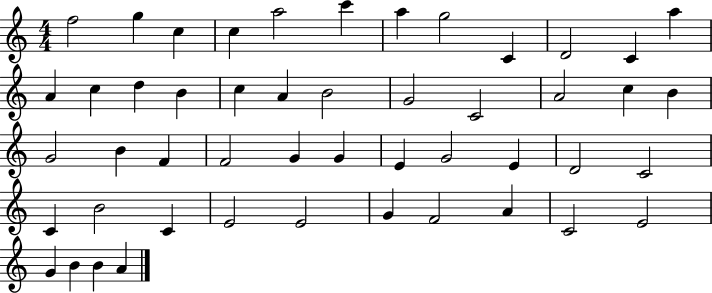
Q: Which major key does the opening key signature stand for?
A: C major